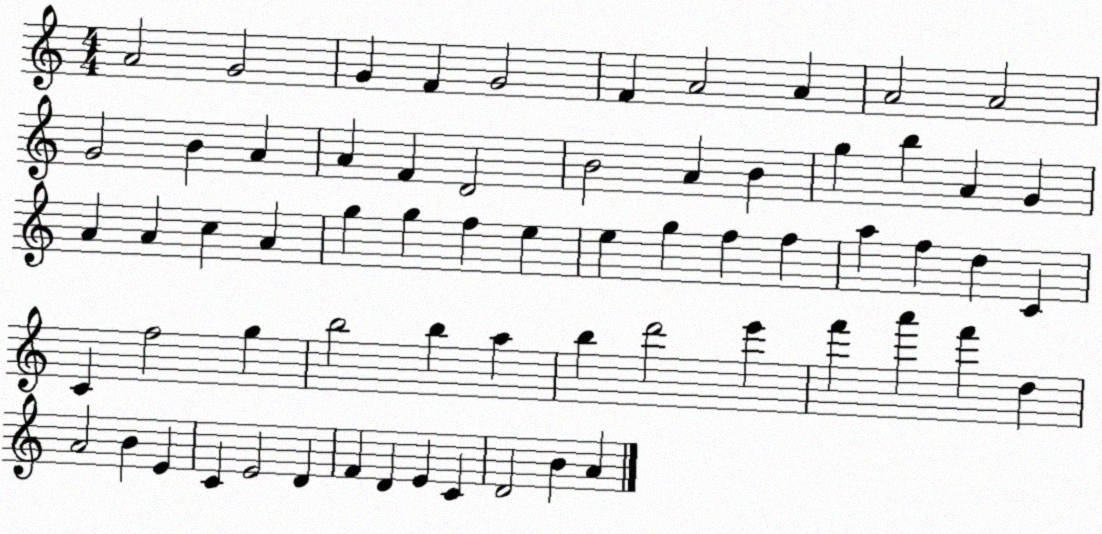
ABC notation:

X:1
T:
M:4/4
L:1/8
K:C
A4 G4 | G2 F2 G4 | F2 A4 A2 | A4 A4 |
G4 B2 A2 | A2 F2 D4 | B4 A2 B2 | g2 b2 A2 G2 |
A2 A2 c2 A2 | g2 g2 f2 e2 | e2 g2 f2 f2 | a2 f2 d2 C2 |
C2 f4 g2 | b4 b2 a2 | b2 d'4 e'2 | f'2 a'2 f'2 d2 |
A4 B2 E2 | C2 E4 D2 | F2 D2 E2 C2 | D4 B2 A2 |]